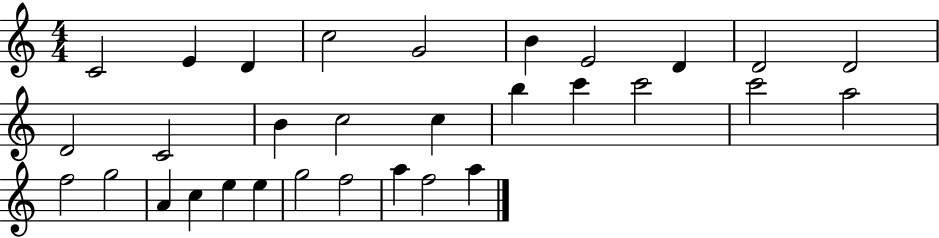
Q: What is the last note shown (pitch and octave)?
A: A5